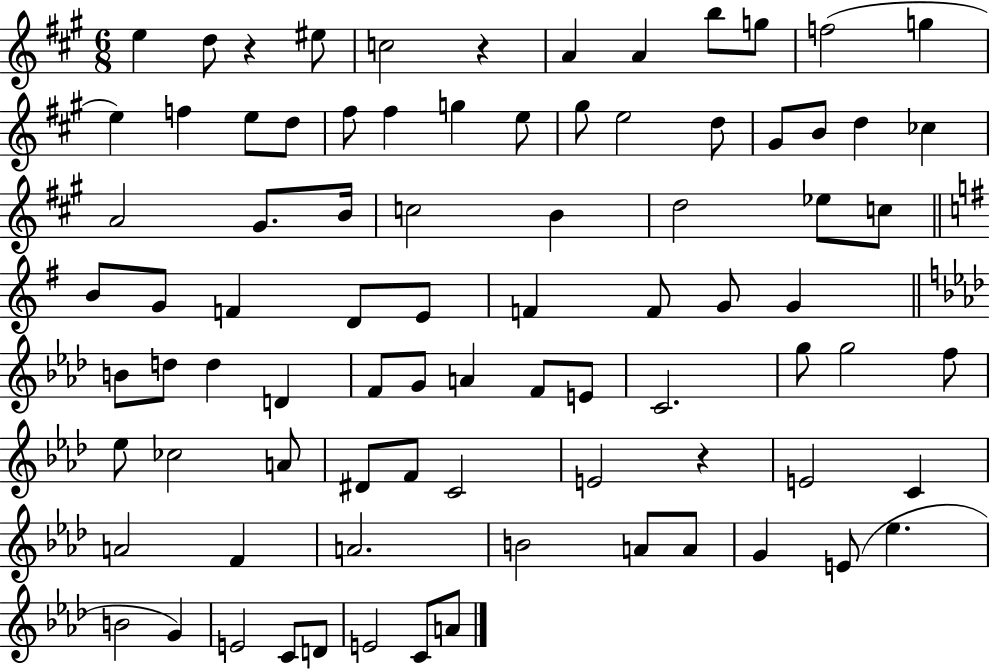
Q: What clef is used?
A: treble